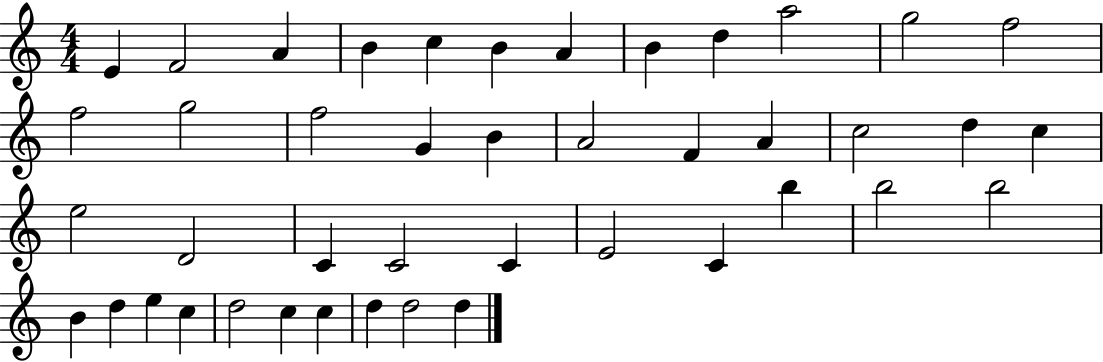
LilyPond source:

{
  \clef treble
  \numericTimeSignature
  \time 4/4
  \key c \major
  e'4 f'2 a'4 | b'4 c''4 b'4 a'4 | b'4 d''4 a''2 | g''2 f''2 | \break f''2 g''2 | f''2 g'4 b'4 | a'2 f'4 a'4 | c''2 d''4 c''4 | \break e''2 d'2 | c'4 c'2 c'4 | e'2 c'4 b''4 | b''2 b''2 | \break b'4 d''4 e''4 c''4 | d''2 c''4 c''4 | d''4 d''2 d''4 | \bar "|."
}